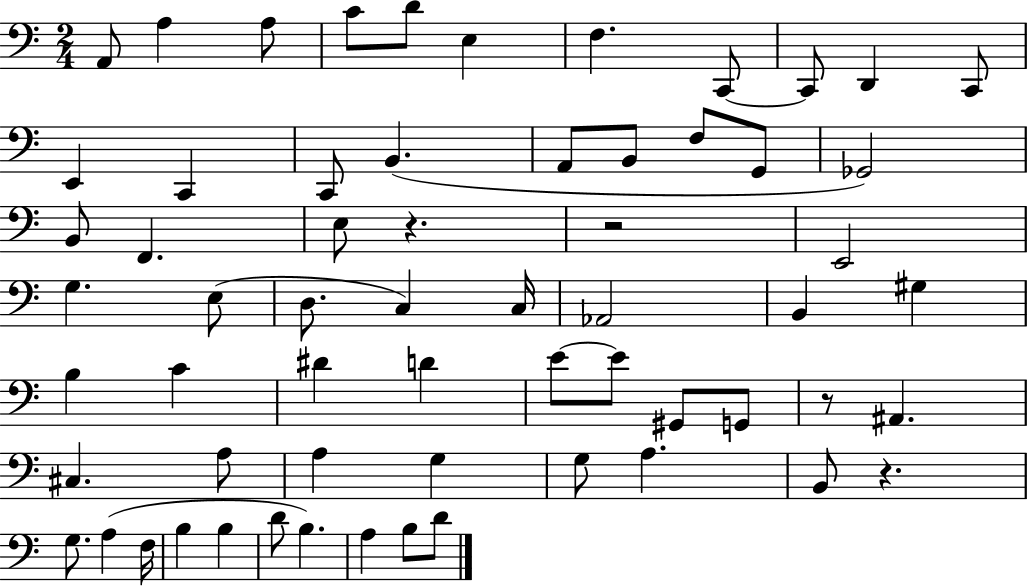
A2/e A3/q A3/e C4/e D4/e E3/q F3/q. C2/e C2/e D2/q C2/e E2/q C2/q C2/e B2/q. A2/e B2/e F3/e G2/e Gb2/h B2/e F2/q. E3/e R/q. R/h E2/h G3/q. E3/e D3/e. C3/q C3/s Ab2/h B2/q G#3/q B3/q C4/q D#4/q D4/q E4/e E4/e G#2/e G2/e R/e A#2/q. C#3/q. A3/e A3/q G3/q G3/e A3/q. B2/e R/q. G3/e. A3/q F3/s B3/q B3/q D4/e B3/q. A3/q B3/e D4/e